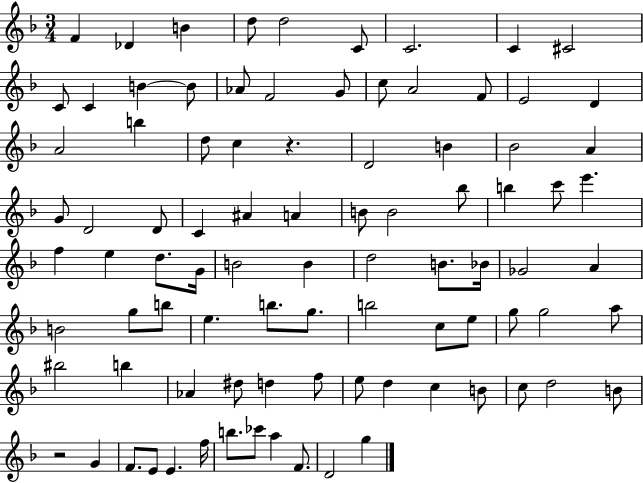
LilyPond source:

{
  \clef treble
  \numericTimeSignature
  \time 3/4
  \key f \major
  f'4 des'4 b'4 | d''8 d''2 c'8 | c'2. | c'4 cis'2 | \break c'8 c'4 b'4~ b'8 | aes'8 f'2 g'8 | c''8 a'2 f'8 | e'2 d'4 | \break a'2 b''4 | d''8 c''4 r4. | d'2 b'4 | bes'2 a'4 | \break g'8 d'2 d'8 | c'4 ais'4 a'4 | b'8 b'2 bes''8 | b''4 c'''8 e'''4. | \break f''4 e''4 d''8. g'16 | b'2 b'4 | d''2 b'8. bes'16 | ges'2 a'4 | \break b'2 g''8 b''8 | e''4. b''8. g''8. | b''2 c''8 e''8 | g''8 g''2 a''8 | \break bis''2 b''4 | aes'4 dis''8 d''4 f''8 | e''8 d''4 c''4 b'8 | c''8 d''2 b'8 | \break r2 g'4 | f'8. e'8 e'4. f''16 | b''8. ces'''8 a''4 f'8. | d'2 g''4 | \break \bar "|."
}